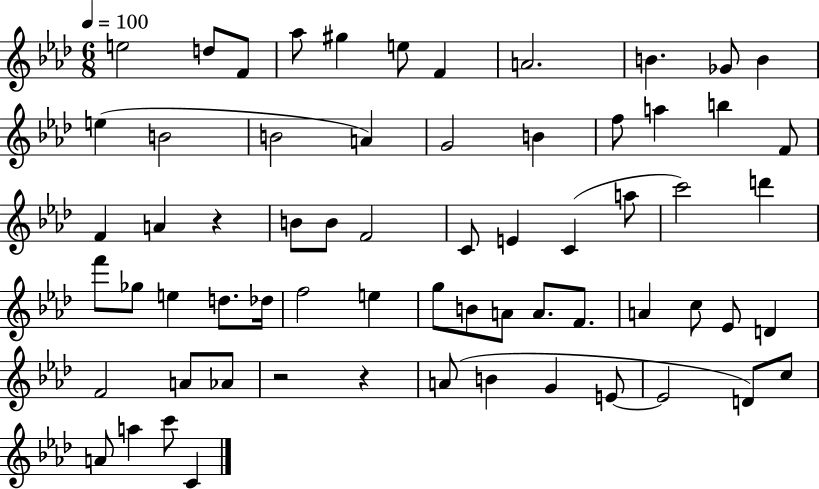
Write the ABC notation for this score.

X:1
T:
M:6/8
L:1/8
Q:1/4=100
K:Ab
=e4 =d F | a ^g2 =e F2 | =A6 | =B3 _G =B2 |
(=e2 =B4 | =B4 =A2) | G4 =B2 | f =a2 =b2 F |
F2 =A2 z2 | =B =B F4 | C =E2 (C2 =a | c'4) =d'2 |
f' _g =e2 =d3/2 _d/2 | f4 =e2 | g =B =A =A3/2 F3/2 | =A2 c E =D2 |
F4 =A _A | z4 z2 | (=A =B2 G2 =E- | =E4 =D) c |
=A =a2 c' C2 |]